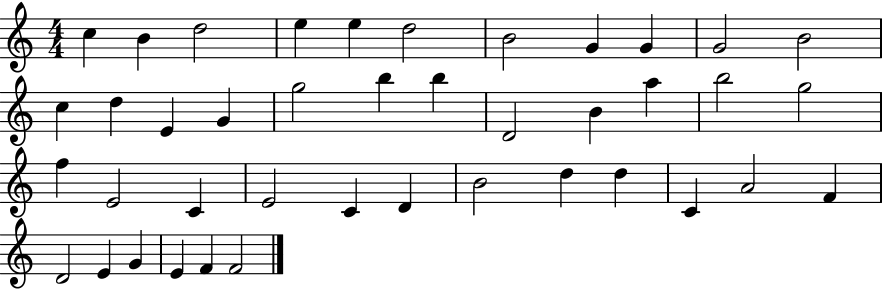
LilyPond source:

{
  \clef treble
  \numericTimeSignature
  \time 4/4
  \key c \major
  c''4 b'4 d''2 | e''4 e''4 d''2 | b'2 g'4 g'4 | g'2 b'2 | \break c''4 d''4 e'4 g'4 | g''2 b''4 b''4 | d'2 b'4 a''4 | b''2 g''2 | \break f''4 e'2 c'4 | e'2 c'4 d'4 | b'2 d''4 d''4 | c'4 a'2 f'4 | \break d'2 e'4 g'4 | e'4 f'4 f'2 | \bar "|."
}